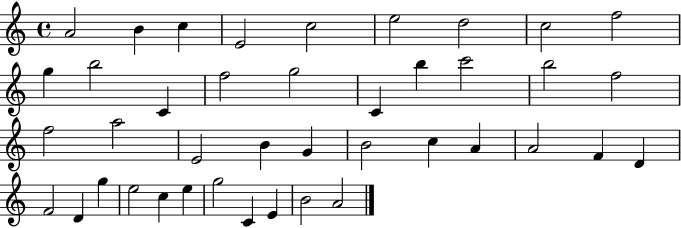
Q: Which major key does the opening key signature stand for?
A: C major